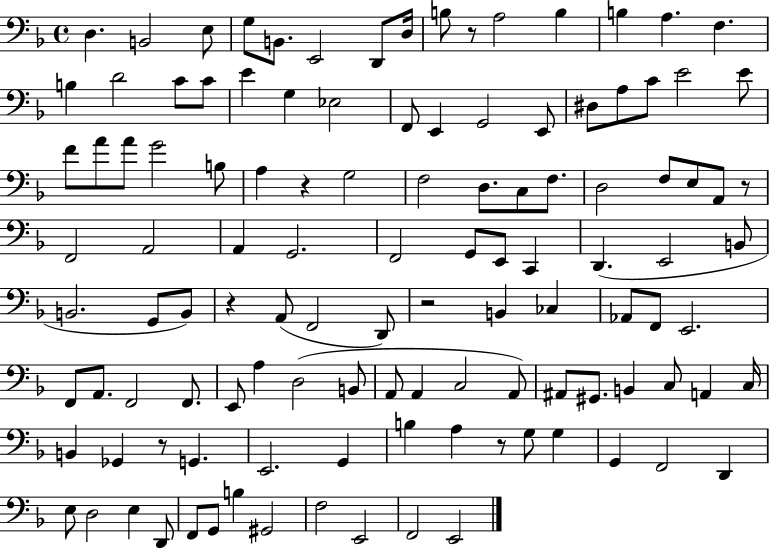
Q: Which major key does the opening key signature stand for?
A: F major